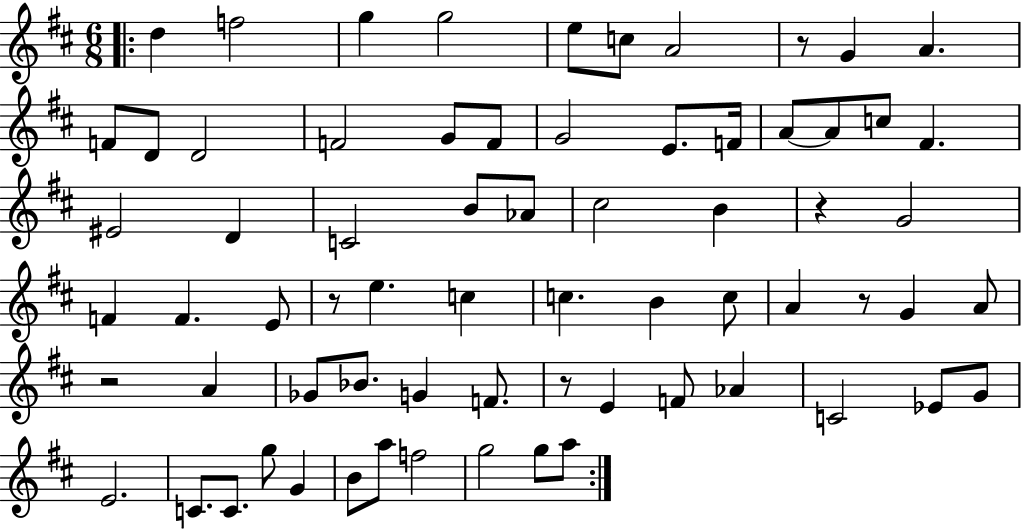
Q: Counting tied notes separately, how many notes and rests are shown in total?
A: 69